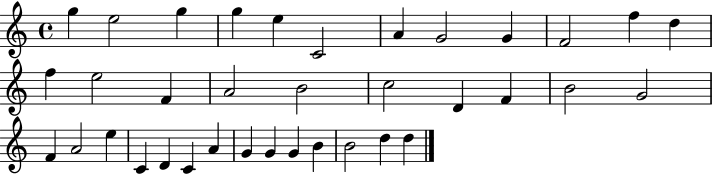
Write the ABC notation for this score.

X:1
T:
M:C
L:1/8
K:C
g2 e4 g2 | g2 e2 C4 | A2 G4 G2 | F4 f2 d2 |
f2 e4 F2 | A4 B4 | c4 D2 F2 | B4 G4 |
F2 A4 e2 | C2 D2 C2 A2 | G2 G2 G2 B2 | B4 d2 d2 |]